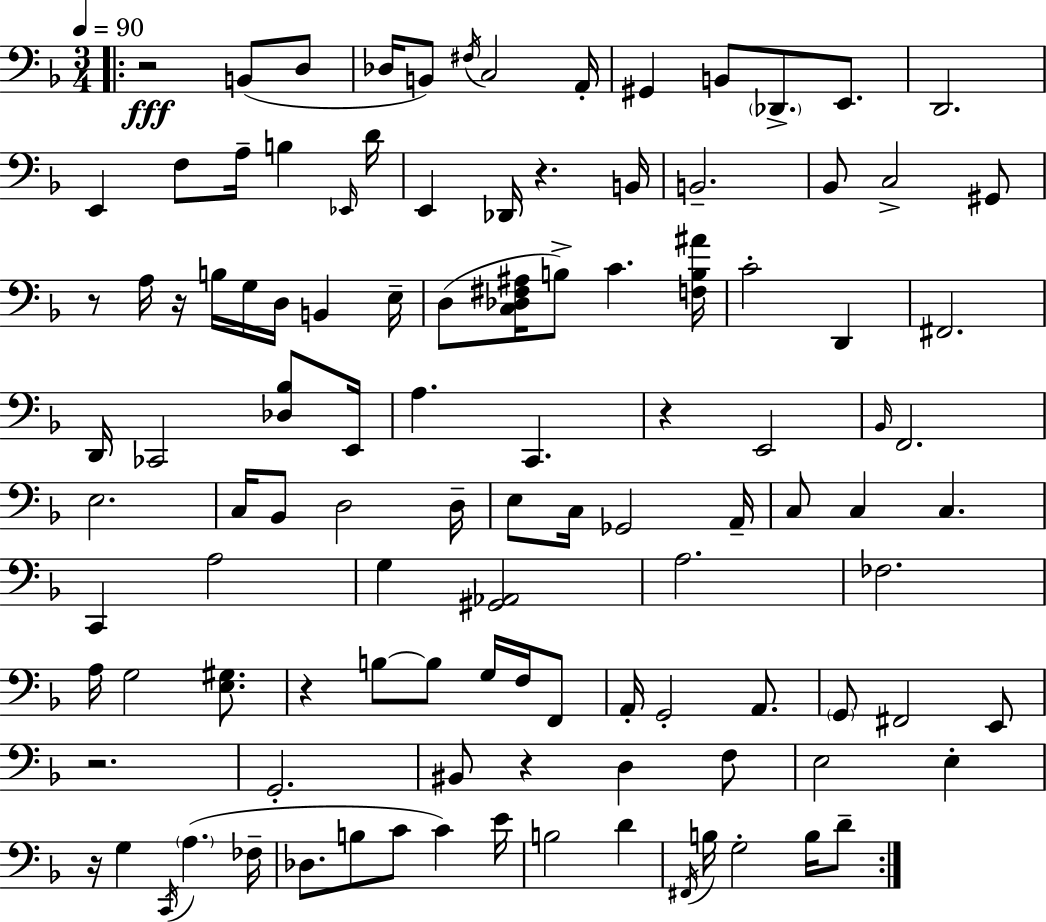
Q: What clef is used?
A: bass